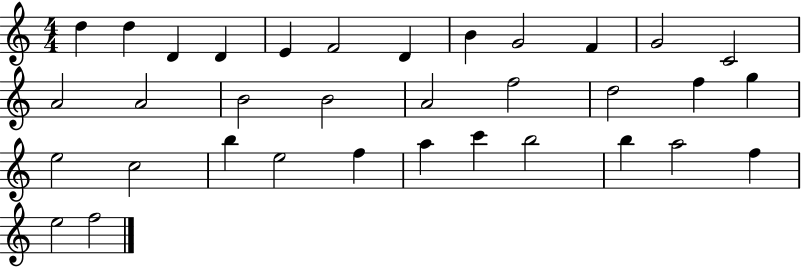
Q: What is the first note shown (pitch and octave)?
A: D5